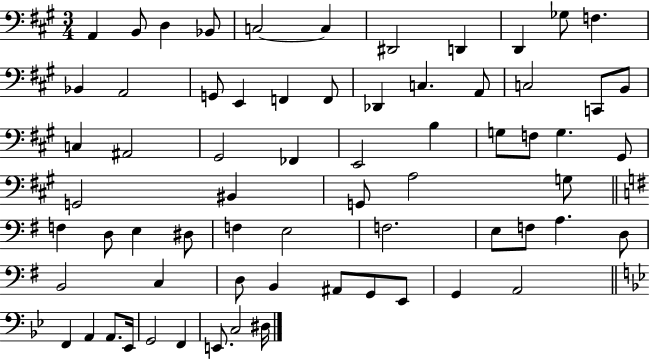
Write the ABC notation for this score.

X:1
T:
M:3/4
L:1/8
K:A clef=bass
A,,2 B,, D,2 _B,, | =C,4- =C,2 | ^D,,4 =D,,2 | D,,2 _G, =F,3 |
_B,,2 A,,4 | =G,, E,,2 =F,,2 =F,, | _D,,2 =C,3 A,, | =C,4 =C,, B,, |
=C,2 ^A,,4 | G,,4 _F,,2 | E,,4 B,2 | =G, =F, =G,3 ^G,, |
=G,,4 ^B,,2 | =G,, A,4 =G, ||
K:G clef=bass
=F,2 D, E,2 ^D, | =F,2 E,4 | =F,6 | E, =F, A,3 D, |
B,,4 C,2 | D, B,,2 ^A,, G,, E,, | G,,2 A,,4 ||
K:Bb clef=bass
F,,2 A,,2 A,,3/2 E,,/2 | G,,4 F,,2 | =E,,3/2 C,4 ^D,/2 |]